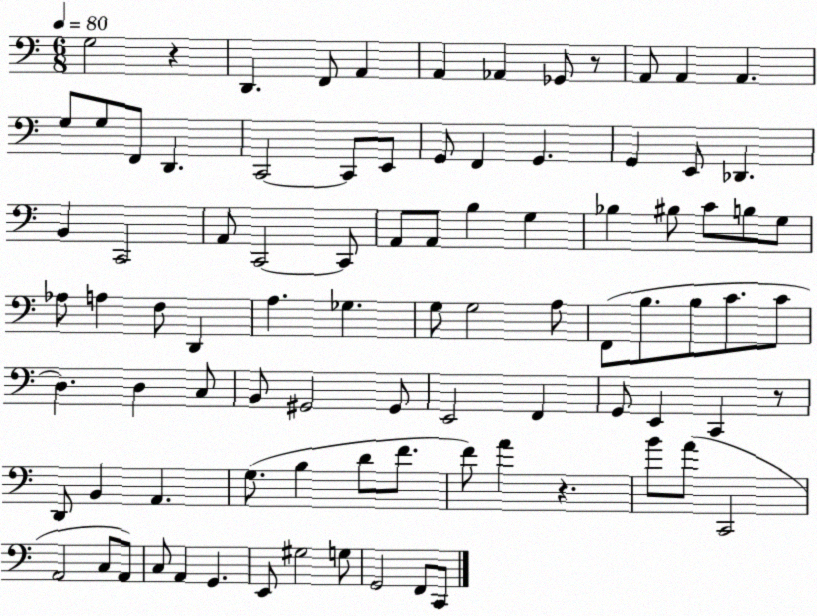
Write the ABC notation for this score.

X:1
T:
M:6/8
L:1/8
Q:1/4=80
K:C clef=bass
G,4 z2 | D,,3 F,, A,,2 | A,,2 _A,,2 _G,, z | A,, A,,2 A,,3 |
G, G, F,, D,,3 | C,,4- C,, E,, | G,, F,,2 G,,3 | G,,2 E,, _D,,3 |
B,,2 C,,4 | A,, C,,4- C,, | A,, A,, B,2 G,2 | _B,2 ^B, C =B, G, |
_A, =A,2 F, D,,2 | A,3 _G,3 | G, G,4 A, | (F,, B,3/2 B, C3/2 C |
D,3) D,2 C, | B,, ^G,,4 ^G,, | E,,4 F,,2 | G,, E,,2 C,,2 z |
D,, B,,2 A,,3 | (G,3/2 B,2 D F3/2 | F) A2 z3 | B (A C,,4 |
A,,4 C, A,,) | C, A,,2 G,,3 | E,, ^G,4 =G, | G,,4 F,, C,, |]